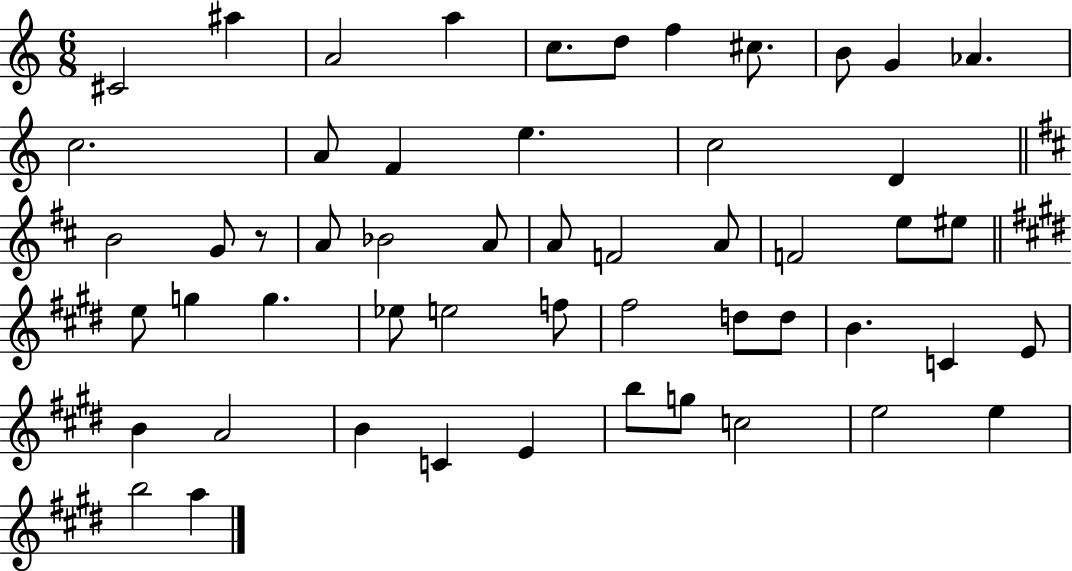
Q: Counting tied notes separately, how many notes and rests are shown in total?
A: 53